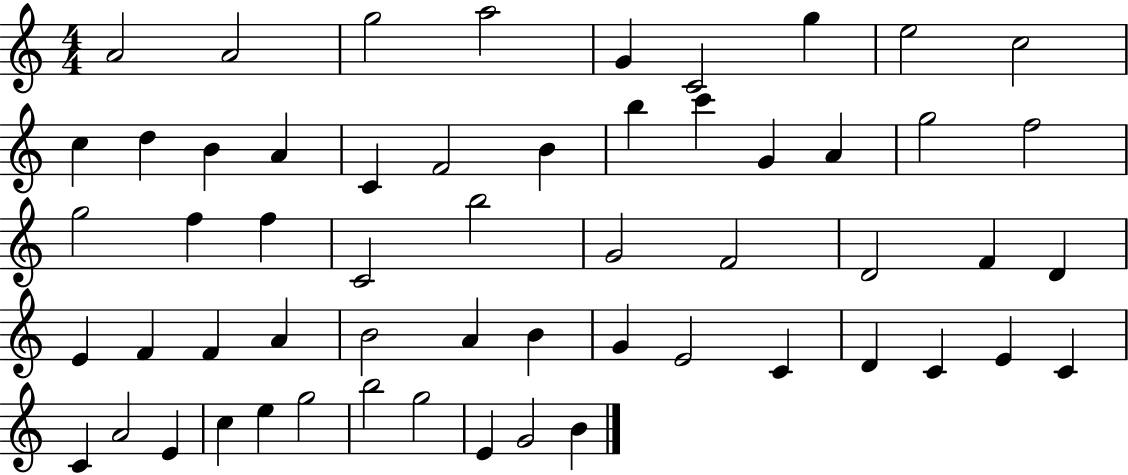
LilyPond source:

{
  \clef treble
  \numericTimeSignature
  \time 4/4
  \key c \major
  a'2 a'2 | g''2 a''2 | g'4 c'2 g''4 | e''2 c''2 | \break c''4 d''4 b'4 a'4 | c'4 f'2 b'4 | b''4 c'''4 g'4 a'4 | g''2 f''2 | \break g''2 f''4 f''4 | c'2 b''2 | g'2 f'2 | d'2 f'4 d'4 | \break e'4 f'4 f'4 a'4 | b'2 a'4 b'4 | g'4 e'2 c'4 | d'4 c'4 e'4 c'4 | \break c'4 a'2 e'4 | c''4 e''4 g''2 | b''2 g''2 | e'4 g'2 b'4 | \break \bar "|."
}